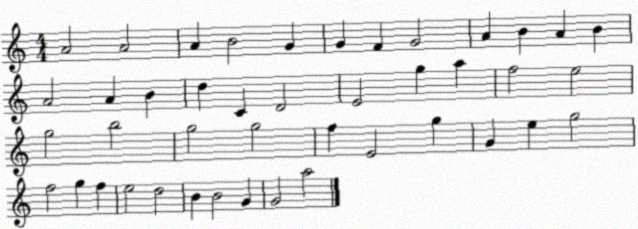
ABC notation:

X:1
T:
M:4/4
L:1/8
K:C
A4 A4 | A2 B4 G2 | G2 F2 G4 | A2 B2 A2 B2 |
A4 A2 B2 | d2 C2 D4 | E4 g2 a2 | f4 e4 |
g4 b4 | g4 g4 | f2 E4 g2 | G2 e2 g4 |
f4 g2 f2 | e4 d4 | B2 B4 G2 | G4 a4 |]